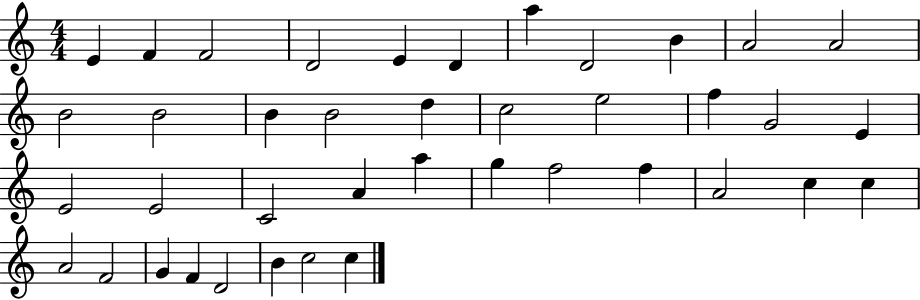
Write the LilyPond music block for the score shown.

{
  \clef treble
  \numericTimeSignature
  \time 4/4
  \key c \major
  e'4 f'4 f'2 | d'2 e'4 d'4 | a''4 d'2 b'4 | a'2 a'2 | \break b'2 b'2 | b'4 b'2 d''4 | c''2 e''2 | f''4 g'2 e'4 | \break e'2 e'2 | c'2 a'4 a''4 | g''4 f''2 f''4 | a'2 c''4 c''4 | \break a'2 f'2 | g'4 f'4 d'2 | b'4 c''2 c''4 | \bar "|."
}